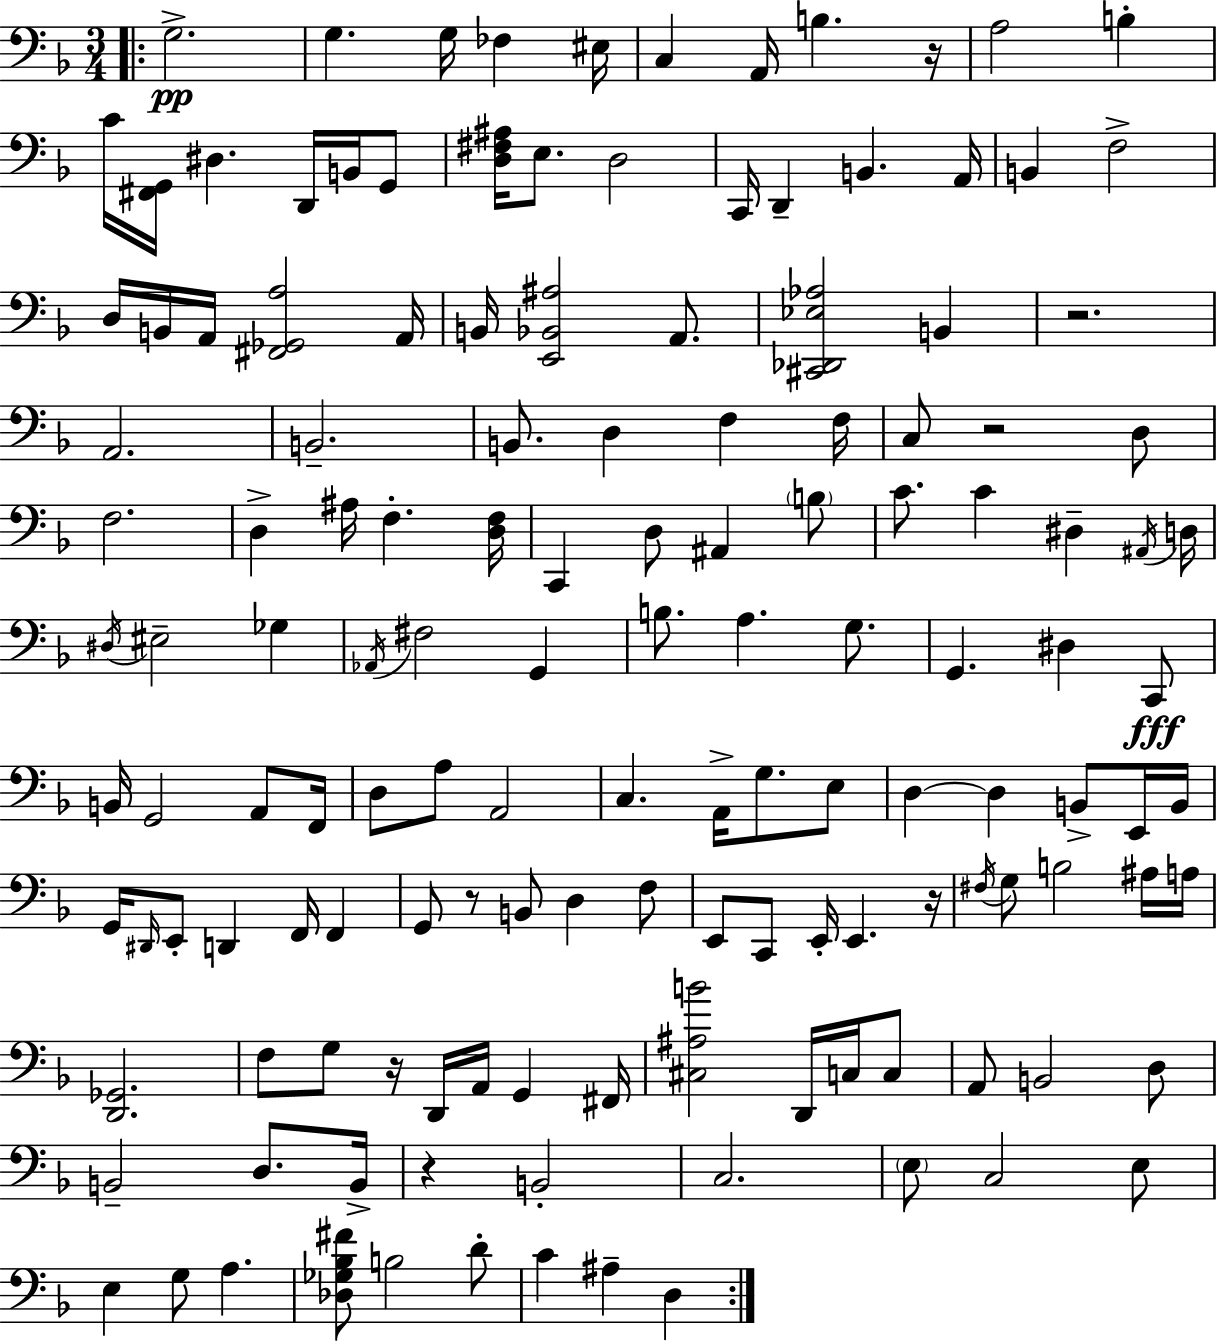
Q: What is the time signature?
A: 3/4